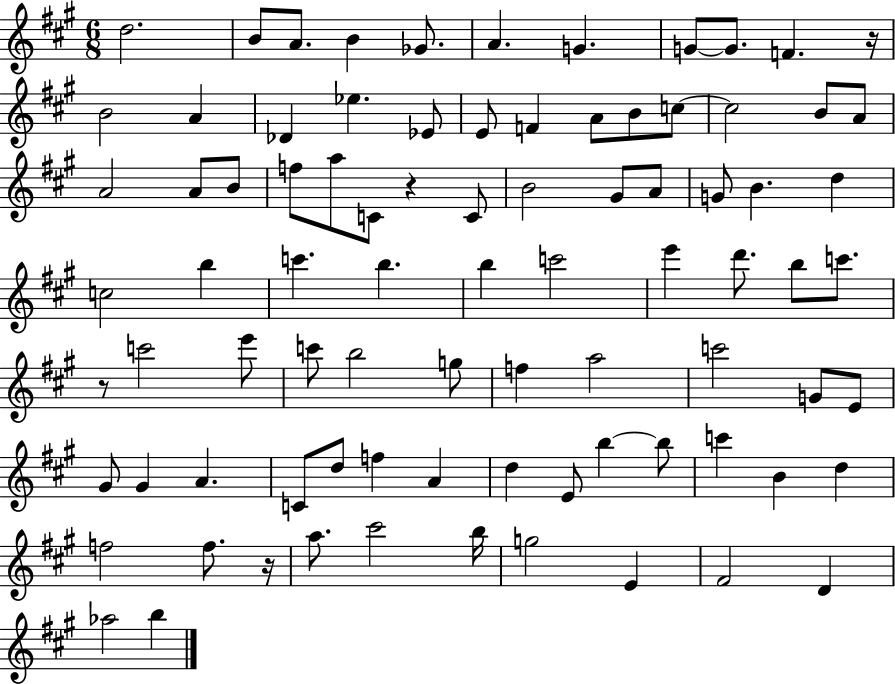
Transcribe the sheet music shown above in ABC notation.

X:1
T:
M:6/8
L:1/8
K:A
d6 | B A3/2 B2 _G3/2 | A3 =G3 | =G- =G3/2 =F3 z/2 |
B4 A2 | _D2 _e3 _E | E =F2 A B =c- | =c4 B A |
A4 A B | =f a =C z2 =C | B4 G A | =G B3 d2 |
=c4 b2 | =c'3 b3 | b2 =c'4 | e'2 d'3/2 b =c'3/2 |
z =c'4 e' | =c' b4 =g | =f2 a4 | =c'4 =G E |
G G2 A3 | =C d =f2 A2 | d2 E b2- b | =c'2 B2 d2 |
=f4 =f3/2 z/2 | a3/2 c'4 b/2 | =g4 E2 | F4 D2 |
_a4 b2 |]